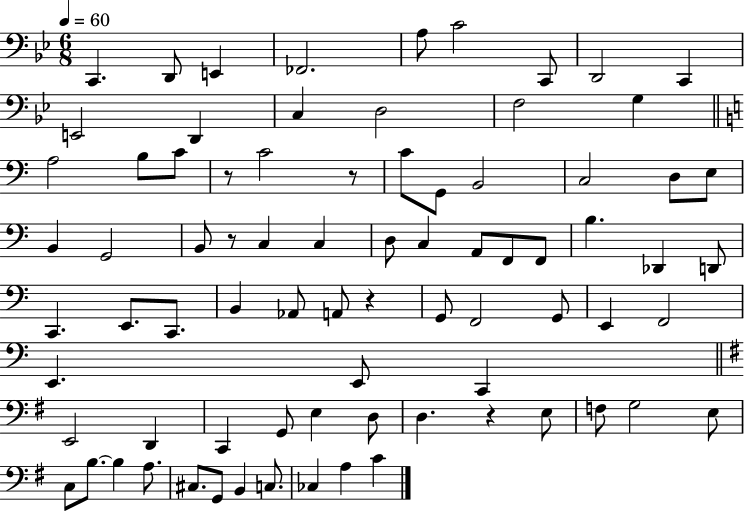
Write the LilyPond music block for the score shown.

{
  \clef bass
  \numericTimeSignature
  \time 6/8
  \key bes \major
  \tempo 4 = 60
  c,4. d,8 e,4 | fes,2. | a8 c'2 c,8 | d,2 c,4 | \break e,2 d,4 | c4 d2 | f2 g4 | \bar "||" \break \key c \major a2 b8 c'8 | r8 c'2 r8 | c'8 g,8 b,2 | c2 d8 e8 | \break b,4 g,2 | b,8 r8 c4 c4 | d8 c4 a,8 f,8 f,8 | b4. des,4 d,8 | \break c,4. e,8. c,8. | b,4 aes,8 a,8 r4 | g,8 f,2 g,8 | e,4 f,2 | \break e,4. e,8 c,4 | \bar "||" \break \key g \major e,2 d,4 | c,4 g,8 e4 d8 | d4. r4 e8 | f8 g2 e8 | \break c8 b8.~ b4 a8. | cis8. g,8 b,4 c8. | ces4 a4 c'4 | \bar "|."
}